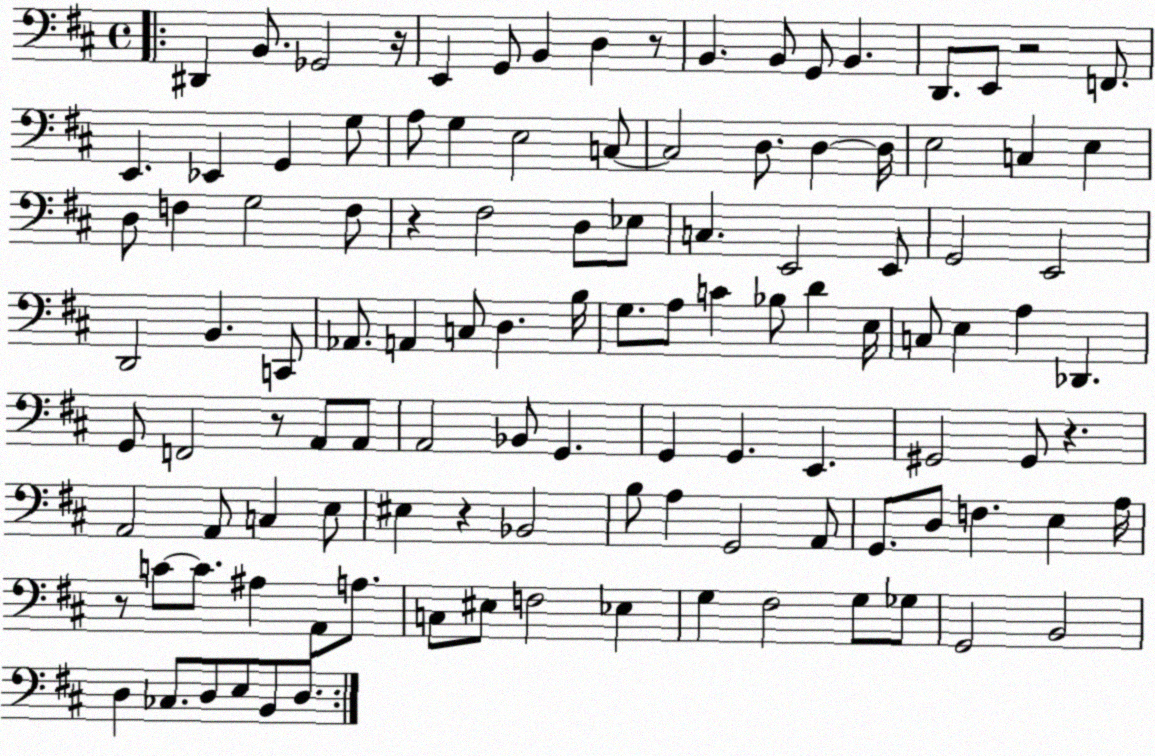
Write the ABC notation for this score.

X:1
T:
M:C
L:1/8
K:D clef=bass
|: ^D,,2 B,,3/2 _G,,4 z/2 | E,,2 G,, B,,2 D,2 z | B,,3 B,, G,, B,,3 | D,,3/2 E,, z4 =F,,3/2 |
E,,3 _E,,2 G,,2 G, | A, G,2 E,4 =C,- | =C,4 D,3/2 D,2- D,/2 | E,4 =C,2 E,2 |
D, =F,2 G,4 =F, | z2 F,4 D, _E, | =C,3 E,,4 E,, | G,,4 E,,4 |
D,,4 B,,3 =C,, | _A,,3/2 =A,,2 =C, D,3 B,/2 | G,3/2 A, =C2 _B, D2 E,/2 | =C, E,2 A,2 _D,,3 |
G,, =F,,4 z A,, A,, | A,,4 _B,, G,,3 | G,,2 G,,3 E,,3 | ^G,,4 ^G,, z3 |
A,,4 A,, =C,2 E, | ^E,2 z2 _B,,4 | B, A,2 G,,4 A,, | G,,3/2 D, =F,3 E,2 A,/2 |
z =C- =C3/2 ^A,2 =A,, =A,3/2 | =C, ^E, =F,4 _E,2 | G,2 F,4 G, _G, | G,,4 B,,4 |
D,2 _C,3/2 D, E, B,, D,3/2 :|